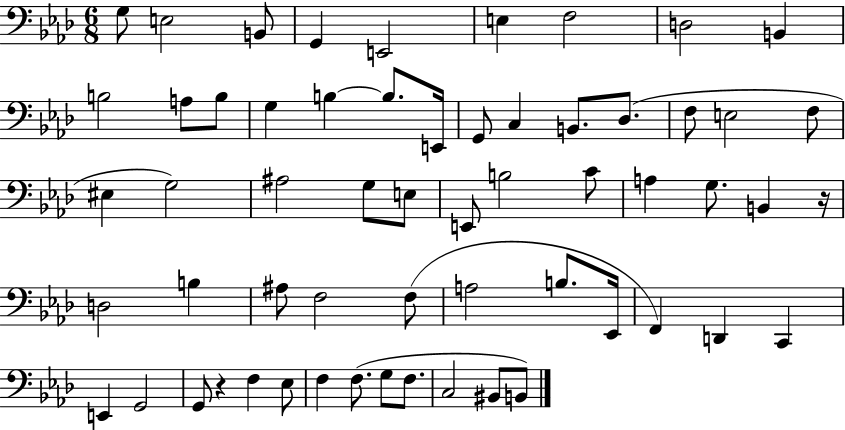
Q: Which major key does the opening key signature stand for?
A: Ab major